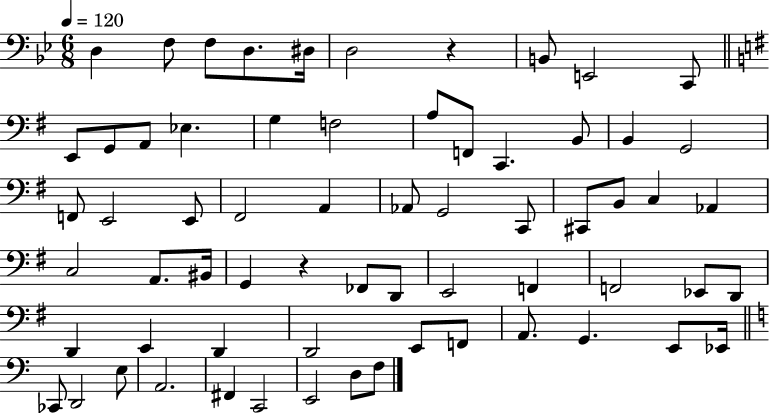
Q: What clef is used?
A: bass